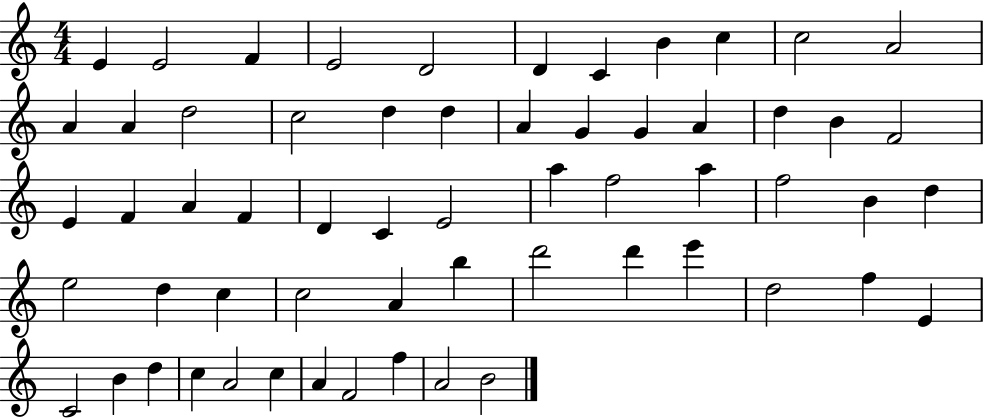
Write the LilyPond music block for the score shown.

{
  \clef treble
  \numericTimeSignature
  \time 4/4
  \key c \major
  e'4 e'2 f'4 | e'2 d'2 | d'4 c'4 b'4 c''4 | c''2 a'2 | \break a'4 a'4 d''2 | c''2 d''4 d''4 | a'4 g'4 g'4 a'4 | d''4 b'4 f'2 | \break e'4 f'4 a'4 f'4 | d'4 c'4 e'2 | a''4 f''2 a''4 | f''2 b'4 d''4 | \break e''2 d''4 c''4 | c''2 a'4 b''4 | d'''2 d'''4 e'''4 | d''2 f''4 e'4 | \break c'2 b'4 d''4 | c''4 a'2 c''4 | a'4 f'2 f''4 | a'2 b'2 | \break \bar "|."
}